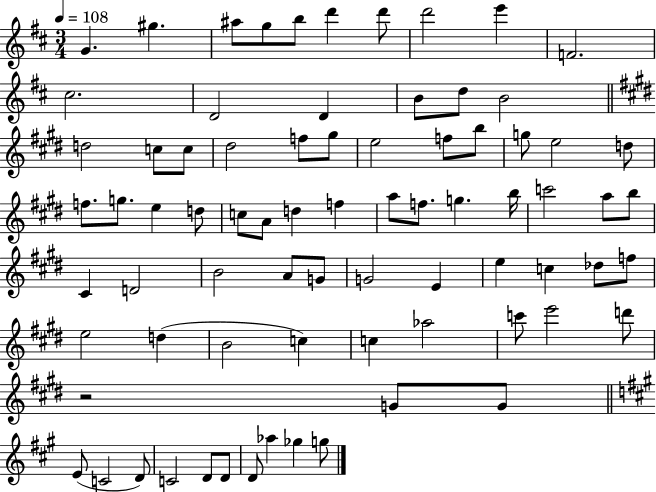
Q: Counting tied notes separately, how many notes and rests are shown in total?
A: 76